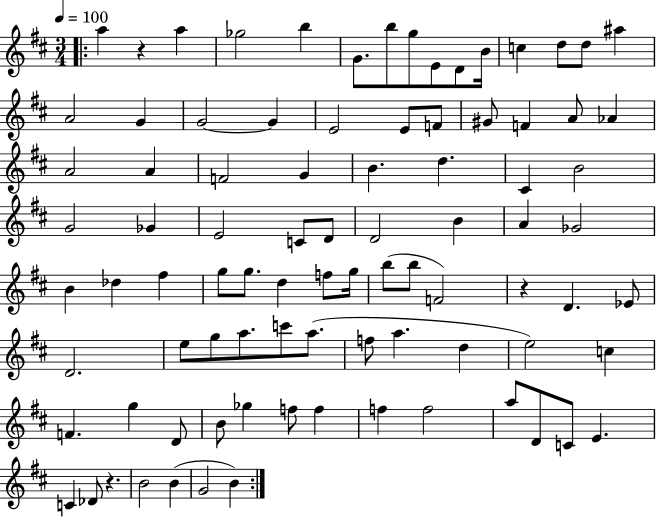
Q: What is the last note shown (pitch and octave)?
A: B4